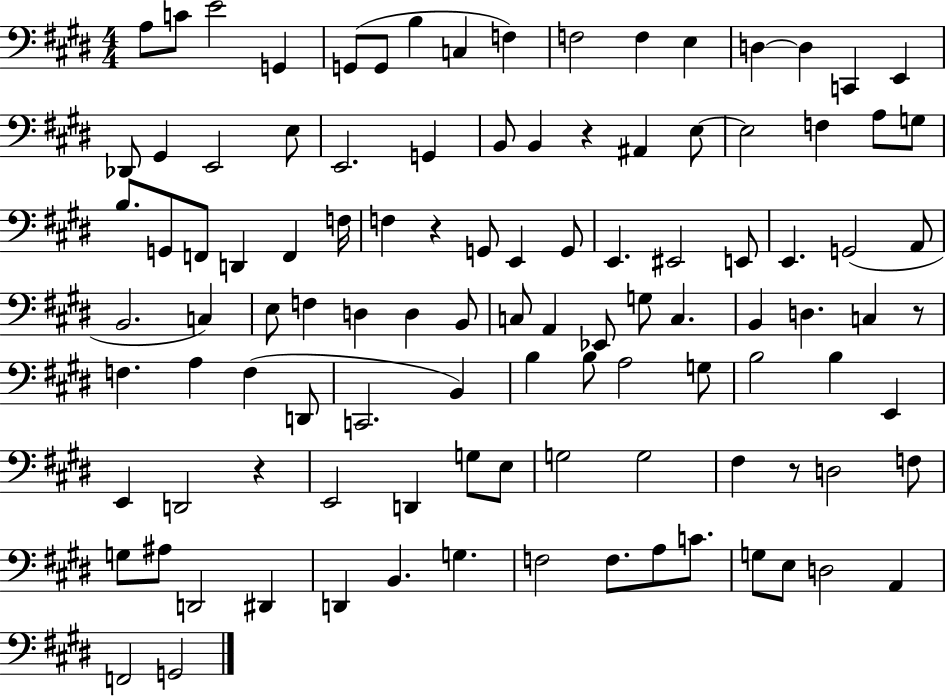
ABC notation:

X:1
T:
M:4/4
L:1/8
K:E clef=bass
A, =C E4 =G,,2 | (=G,, =G,, B,2 =C,2 =F,2) | =F,4 =F,2 E,2 | =D,2- =D,2 =C,,2 E,,2 |
_D,, G,,2 E,,4 E, | E,,6 =G,,2 | B,, B,,2 z2 ^A,,2 E,- | E,4 =F,2 A, =G, |
B,3/2 =G,, =F,, =D,,2 =F,,2 =F,/2 | =F,2 z2 =G,, E,,2 =G,, | E,,3 ^E,,4 =E,, | E,,3 (=G,,4 A,, |
B,,6 =C,2) | E, =F,2 =D,2 =D,2 B,, | =C, A,,2 _E,, =G, =C,3 | B,,2 =D,3 =C,2 z |
=F,3 A,2 (=F,2 =D,, | =C,,6 B,,2) | B,2 B, A,4 =G, | B,4 B,2 E,,2 |
E,,2 =D,,4 z2 | E,,4 =D,,2 =G, E, | =G,4 =G,4 | F,2 z =D,4 =F, |
=G, ^A, =D,,4 ^D,,2 | =D,,2 B,,3 =G,3 | =F,4 =F,3/2 A, =C3/2 | =G, E, =D,4 A,,2 |
=F,,4 =G,,4 |]